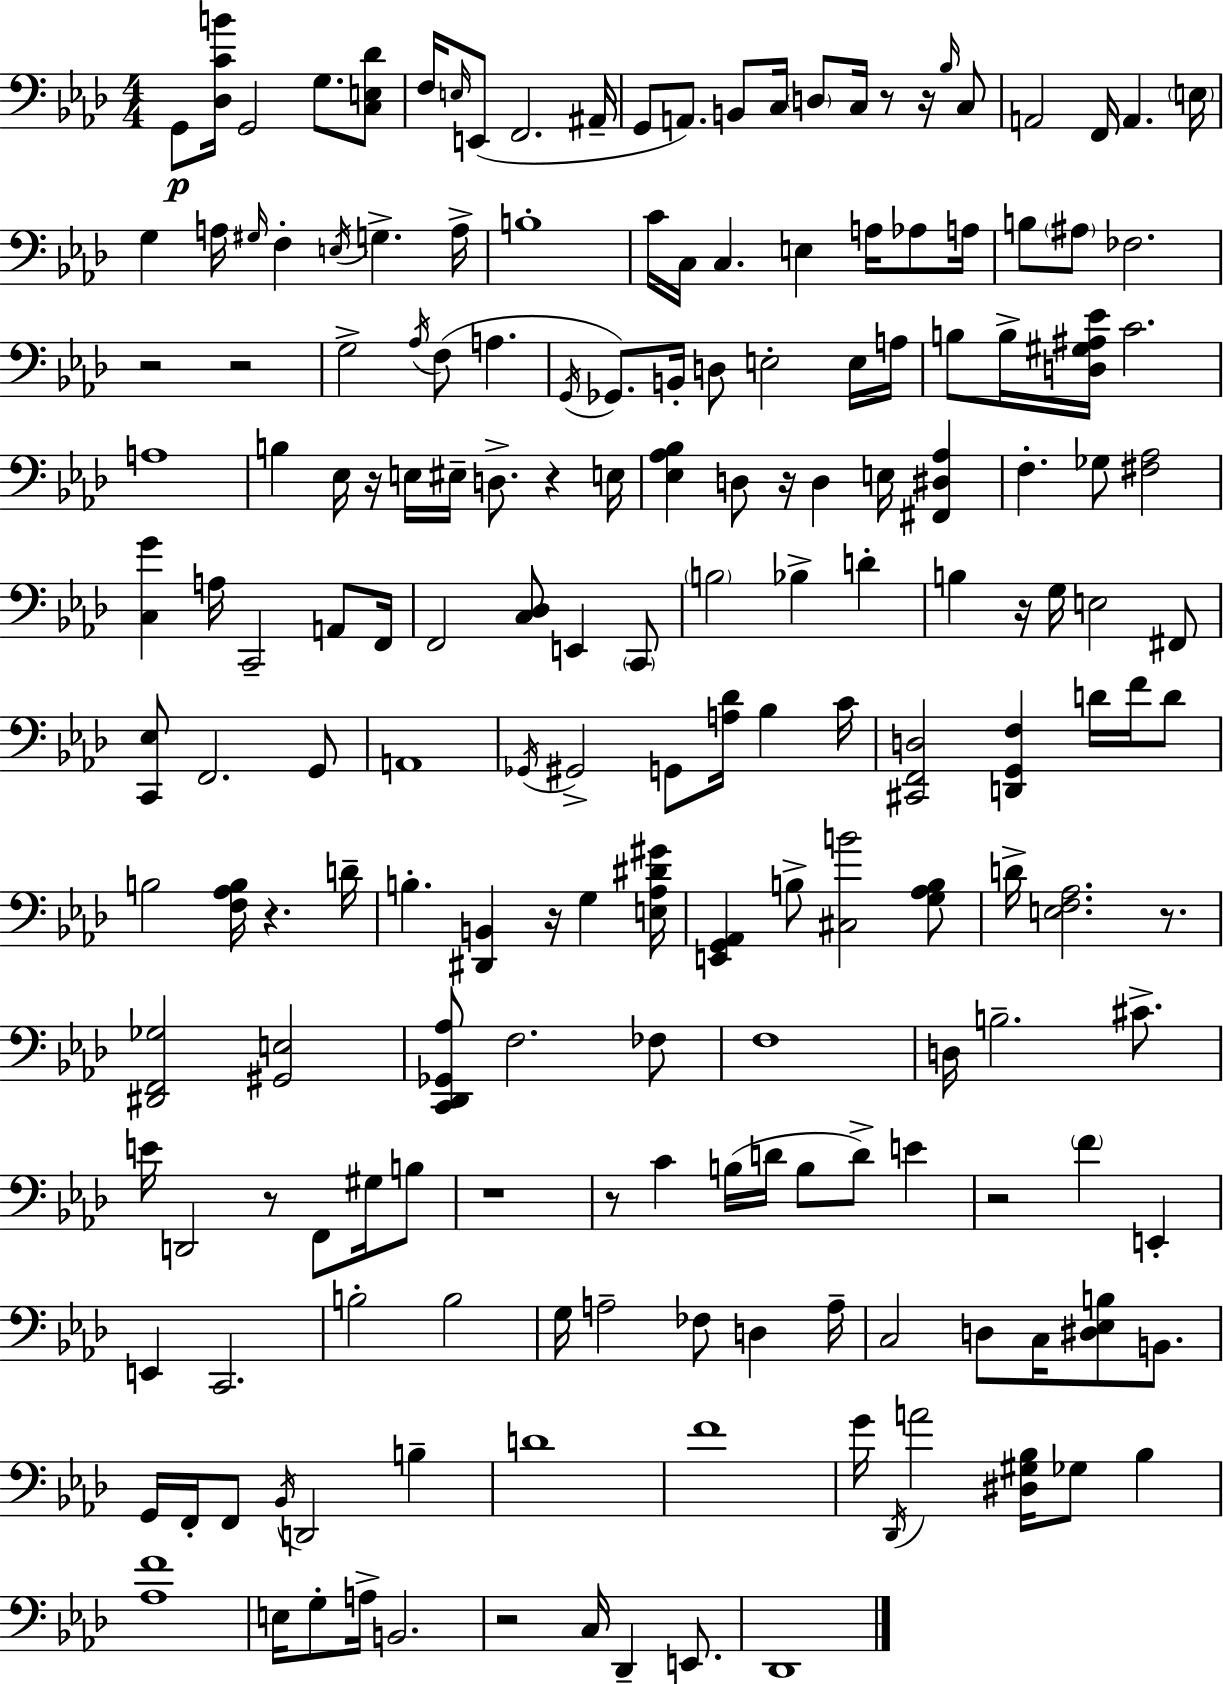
{
  \clef bass
  \numericTimeSignature
  \time 4/4
  \key aes \major
  g,8\p <des c' b'>16 g,2 g8. <c e des'>8 | f16 \grace { e16 }( e,8 f,2. ais,16-- | g,8 a,8.) b,8 c16 \parenthesize d8 c16 r8 r16 \grace { bes16 } c8 | a,2 f,16 a,4. \parenthesize e16 | \break g4 a16 \grace { gis16 } f4-. \acciaccatura { e16 } g4.-> a16-> | b1-. | c'16 c16 c4. e4 a16 aes8 a16 | b8 \parenthesize ais8 fes2. | \break r2 r2 | g2-> \acciaccatura { aes16 }( f8 a4. | \acciaccatura { g,16 }) ges,8. b,16-. d8 e2-. e16 a16 | b8 b16-> <d gis ais ees'>16 c'2. | \break a1 | b4 ees16 r16 e16 eis16-- d8.-> r4 e16 | <ees aes bes>4 d8 r16 d4 e16 <fis, dis aes>4 | f4.-. ges8 <fis aes>2 | \break <c g'>4 a16 c,2-- a,8 f,16 | f,2 <c des>8 e,4 \parenthesize c,8 | \parenthesize b2 bes4-> d'4-. | b4 r16 g16 e2 fis,8 | \break <c, ees>8 f,2. g,8 | a,1 | \acciaccatura { ges,16 } gis,2-> g,8 <a des'>16 bes4 c'16 | <cis, f, d>2 <d, g, f>4 d'16 f'16 d'8 | \break b2 <f aes b>16 r4. d'16-- | b4.-. <dis, b,>4 r16 g4 <e aes dis' gis'>16 | <e, g, aes,>4 b8-> <cis b'>2 <g aes b>8 | d'16-> <e f aes>2. r8. | \break <dis, f, ges>2 <gis, e>2 | <c, des, ges, aes>8 f2. fes8 | f1 | d16 b2.-- cis'8.-> | \break e'16 d,2 r8 f,8 gis16 b8 | r1 | r8 c'4 b16( d'16 b8 d'8->) e'4 | r2 \parenthesize f'4 e,4-. | \break e,4 c,2. | b2-. b2 | g16 a2-- fes8 d4 a16-- | c2 d8 c16 <dis ees b>8 b,8. | \break g,16 f,16-. f,8 \acciaccatura { bes,16 } d,2 b4-- | d'1 | f'1 | g'16 \acciaccatura { des,16 } a'2 <dis gis bes>16 ges8 bes4 | \break <aes f'>1 | e16 g8-. a16-> b,2. | r2 c16 des,4-- e,8. | des,1 | \break \bar "|."
}